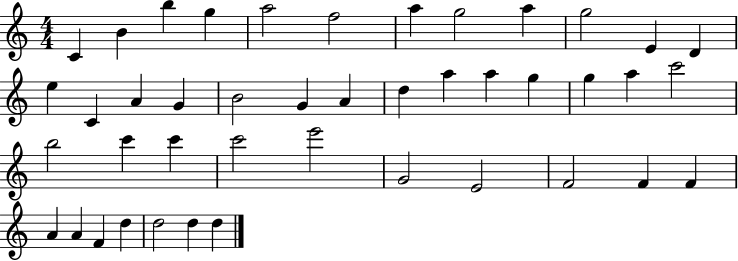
X:1
T:
M:4/4
L:1/8
K:C
C2 B2 b2 g2 | a4 f4 | a2 g4 a2 | g4 E2 D2 |
e2 C2 A2 G2 | B4 G2 A2 | d2 a2 a2 g2 | g2 a2 c'4 |
b4 c'2 c'2 | c'4 e'4 | G4 E4 | F4 F2 F2 |
A2 A2 F2 d2 | d4 d2 d2 |]